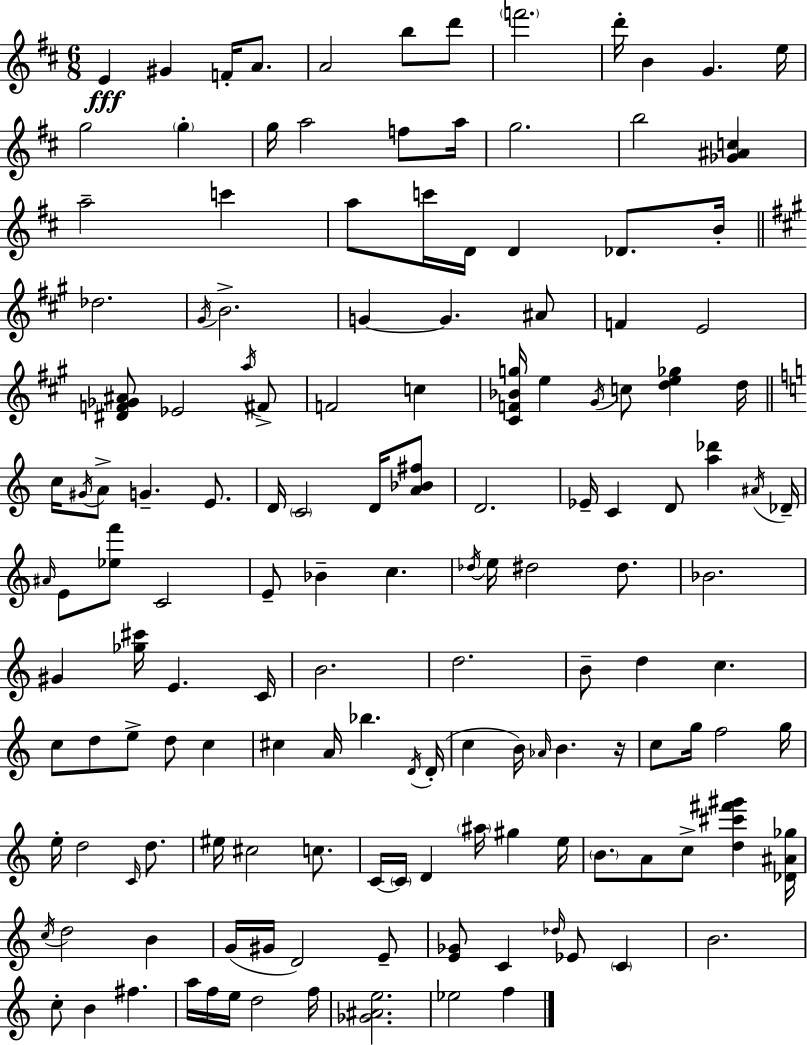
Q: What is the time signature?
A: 6/8